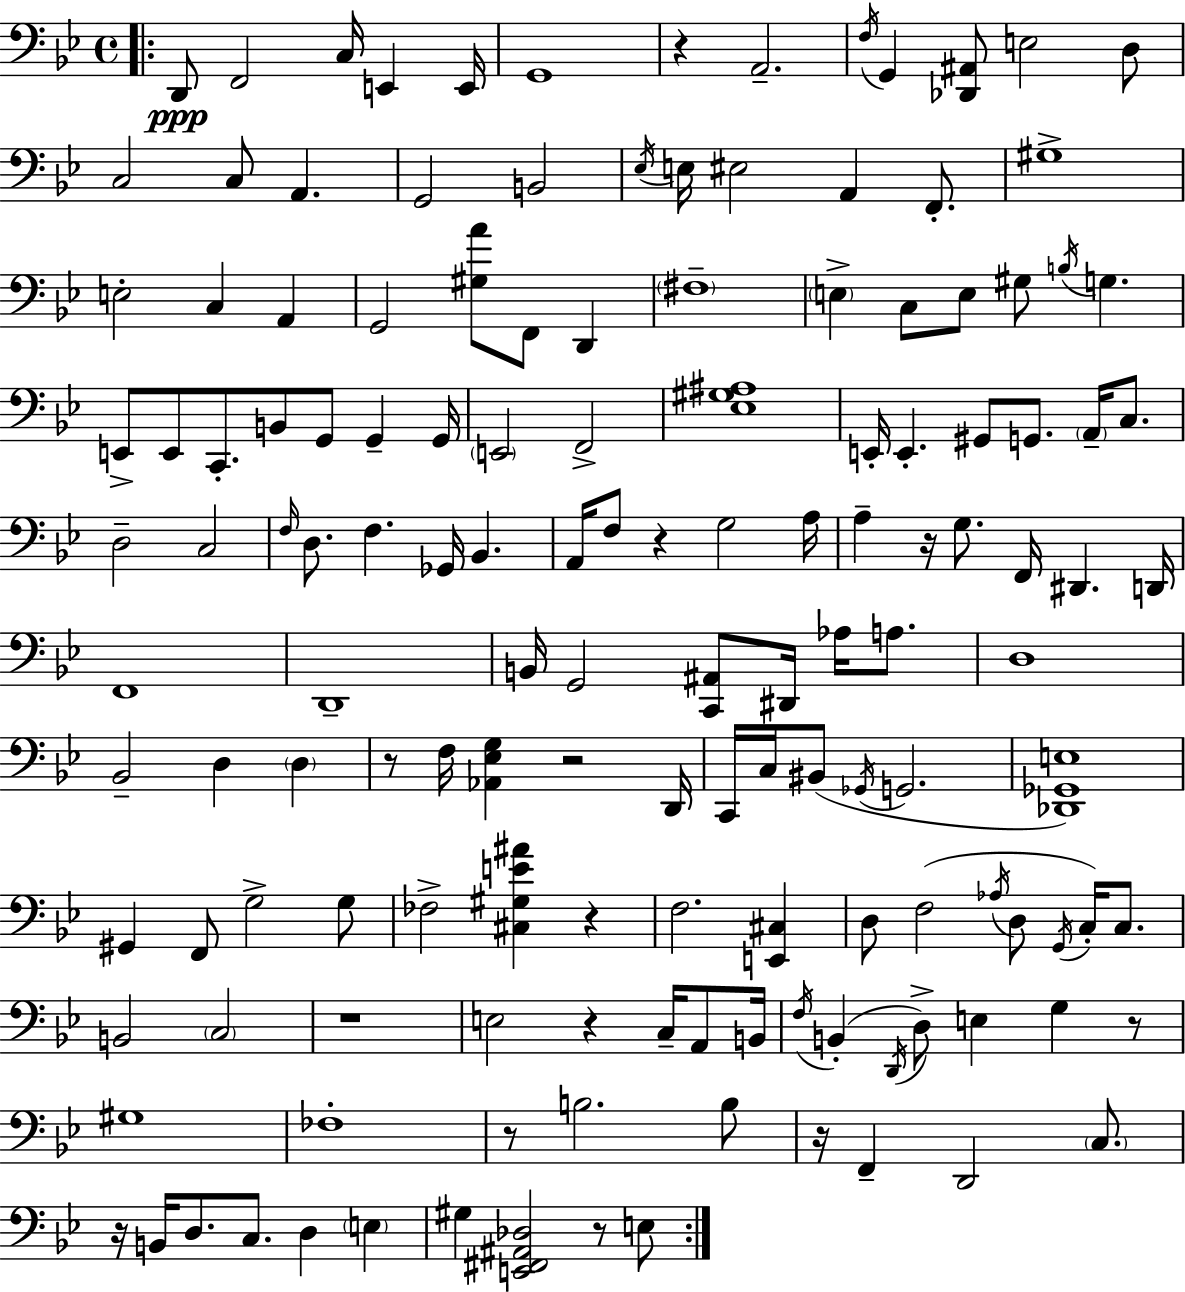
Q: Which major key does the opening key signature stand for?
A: Bb major